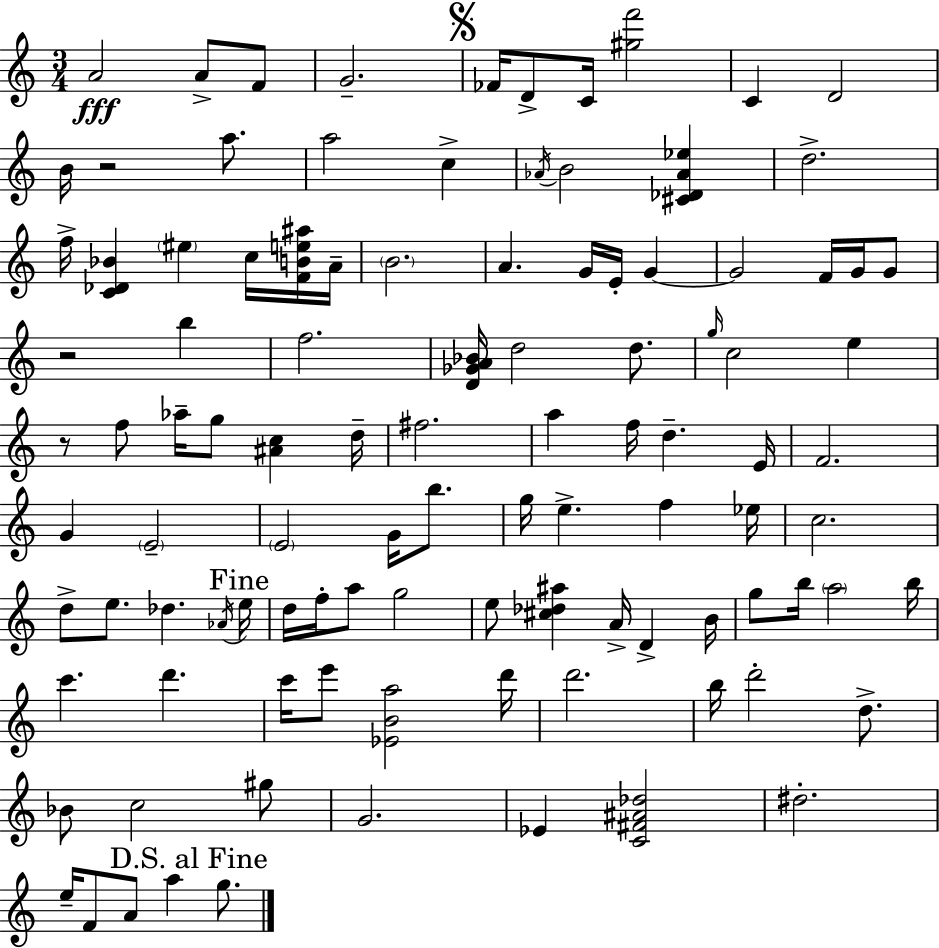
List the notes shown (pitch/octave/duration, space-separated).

A4/h A4/e F4/e G4/h. Fb4/s D4/e C4/s [G#5,F6]/h C4/q D4/h B4/s R/h A5/e. A5/h C5/q {Ab4/s} B4/h [C#4,Db4,Ab4,Eb5]/q D5/h. F5/s [C4,Db4,Bb4]/q E#5/q C5/s [F4,B4,E5,A#5]/s A4/s B4/h. A4/q. G4/s E4/s G4/q G4/h F4/s G4/s G4/e R/h B5/q F5/h. [D4,Gb4,A4,Bb4]/s D5/h D5/e. {G5/s} C5/h E5/q R/e F5/e Ab5/s G5/e [A#4,C5]/q D5/s F#5/h. A5/q F5/s D5/q. E4/s F4/h. G4/q E4/h E4/h G4/s B5/e. G5/s E5/q. F5/q Eb5/s C5/h. D5/e E5/e. Db5/q. {Ab4/s} E5/s D5/s F5/s A5/e G5/h E5/e [C#5,Db5,A#5]/q A4/s D4/q B4/s G5/e B5/s A5/h B5/s C6/q. D6/q. C6/s E6/e [Eb4,B4,A5]/h D6/s D6/h. B5/s D6/h D5/e. Bb4/e C5/h G#5/e G4/h. Eb4/q [C4,F#4,A#4,Db5]/h D#5/h. E5/s F4/e A4/e A5/q G5/e.